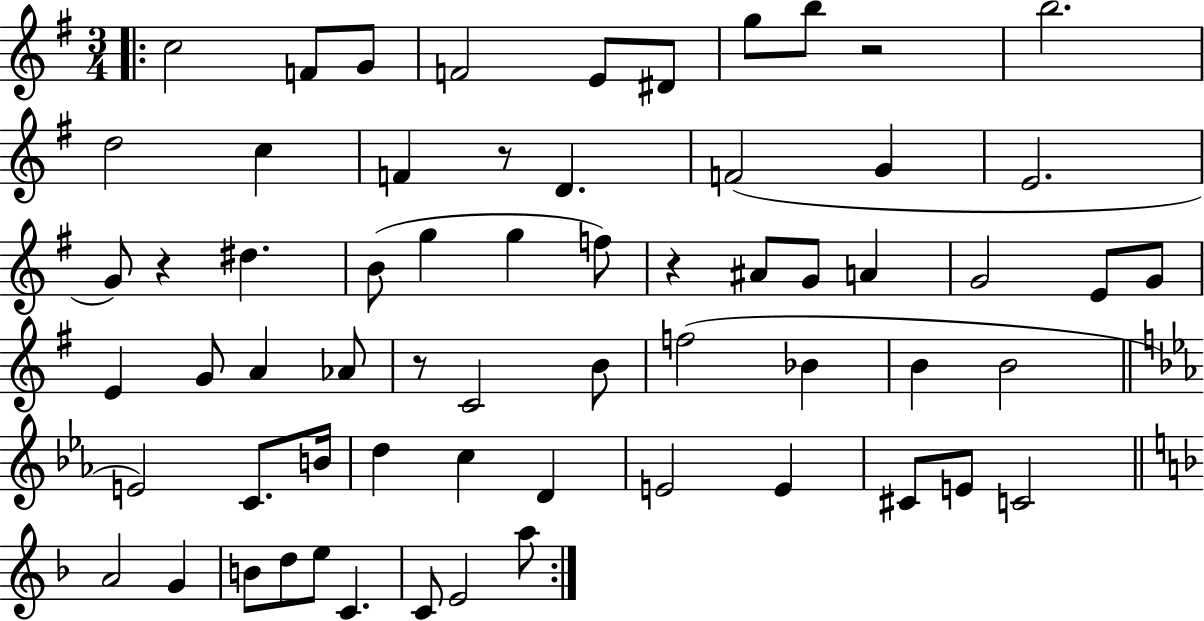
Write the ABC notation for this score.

X:1
T:
M:3/4
L:1/8
K:G
|: c4 =F G | =F4 E ^D | g b z4 | b6 |
d4 c2 | =F2 z D3 | (=F4 G2 | E6 |
G) z2 ^d3 | (B g2 g2 =f) | z2 ^A G =A2 | G4 E G |
E2 G A2 _A | z C4 B | (=f4 _B2 | B2 B4 ||
K:Eb
=E4) C3/2 =B/2 | d2 c2 D2 | =E4 =E2 | ^C =E =C4 ||
K:Dm
A4 G2 | =B d e C3 | C E4 a :|